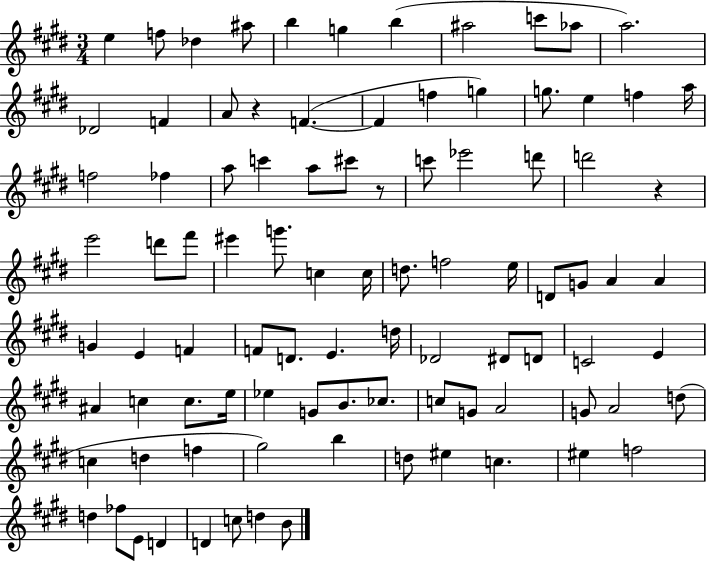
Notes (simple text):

E5/q F5/e Db5/q A#5/e B5/q G5/q B5/q A#5/h C6/e Ab5/e A5/h. Db4/h F4/q A4/e R/q F4/q. F4/q F5/q G5/q G5/e. E5/q F5/q A5/s F5/h Fb5/q A5/e C6/q A5/e C#6/e R/e C6/e Eb6/h D6/e D6/h R/q E6/h D6/e F#6/e E#6/q G6/e. C5/q C5/s D5/e. F5/h E5/s D4/e G4/e A4/q A4/q G4/q E4/q F4/q F4/e D4/e. E4/q. D5/s Db4/h D#4/e D4/e C4/h E4/q A#4/q C5/q C5/e. E5/s Eb5/q G4/e B4/e. Cb5/e. C5/e G4/e A4/h G4/e A4/h D5/e C5/q D5/q F5/q G#5/h B5/q D5/e E#5/q C5/q. E#5/q F5/h D5/q Fb5/e E4/e D4/q D4/q C5/e D5/q B4/e